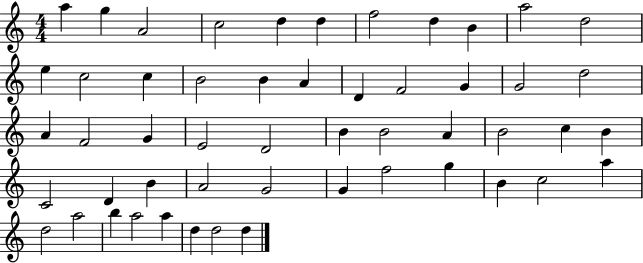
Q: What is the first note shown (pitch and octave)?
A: A5